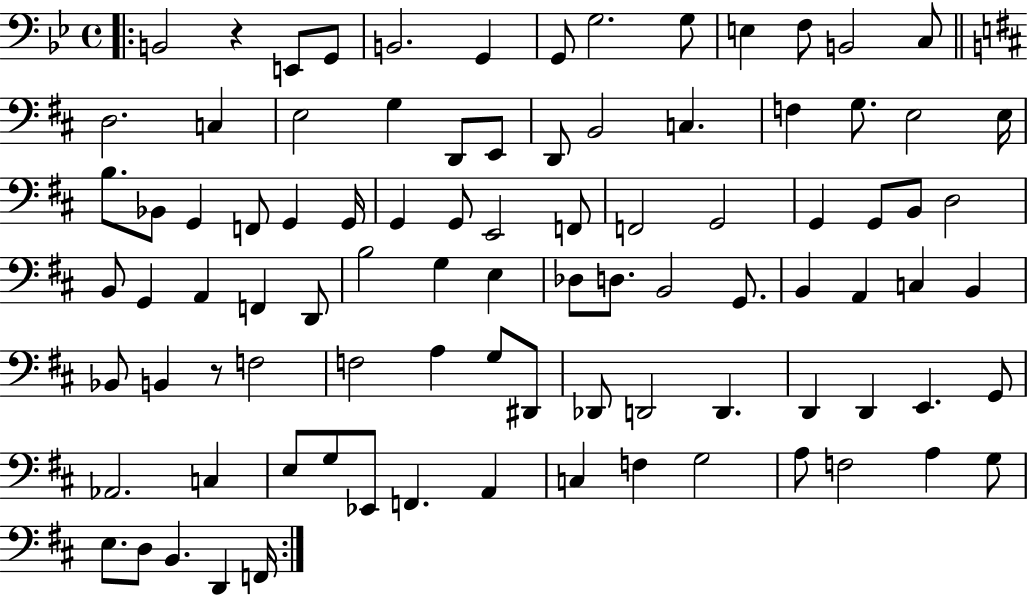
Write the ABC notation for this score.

X:1
T:
M:C
L:1/8
K:Bb clef=bass
|: =B,,4 z2 =E,, G,, | =B,,6 G,,2 | G,, G,6 G, | =E,2 F, =B,,4 C, ||
K:D clef=bass
D,6 =C,2 | E,4 G,2 D,, E,, | D,, B,,4 =C,3 | =F,2 G,3/2 E,4 E,/2 |
B,3/2 _B,, G,,2 =F,, G,,2 G,,/2 | G,,2 G,, E,,4 =F,, | =F,,4 G,,4 | G,,2 G,, B,, D,4 |
B,, G,,2 A,,2 =F,,2 D,, | B,4 G,2 E,2 | _D, =D,3/2 B,,4 G,,3/2 | B,,2 A,,2 =C,2 B,,2 |
_B,, =B,,2 z =F,4 | =F,4 A,2 G, ^D,, | _D,, =D,,4 =D,,3 | D,,2 D,,2 E,,3 G,, |
_A,,6 =C,2 | E, G, _E,, =F,,3 A,,2 | =C,2 =F,2 G,4 | A, =F,4 A,2 G, |
E,3/2 D, B,,3 D,,2 =F,,/2 :|